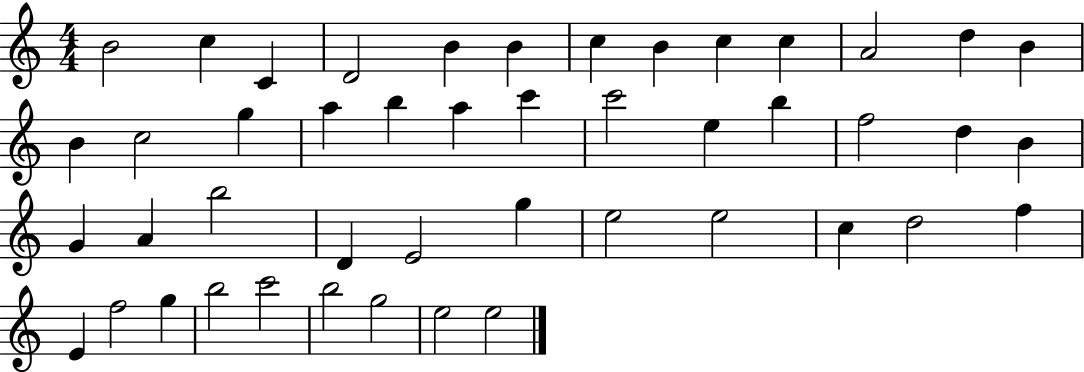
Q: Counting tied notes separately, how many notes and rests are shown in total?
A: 46